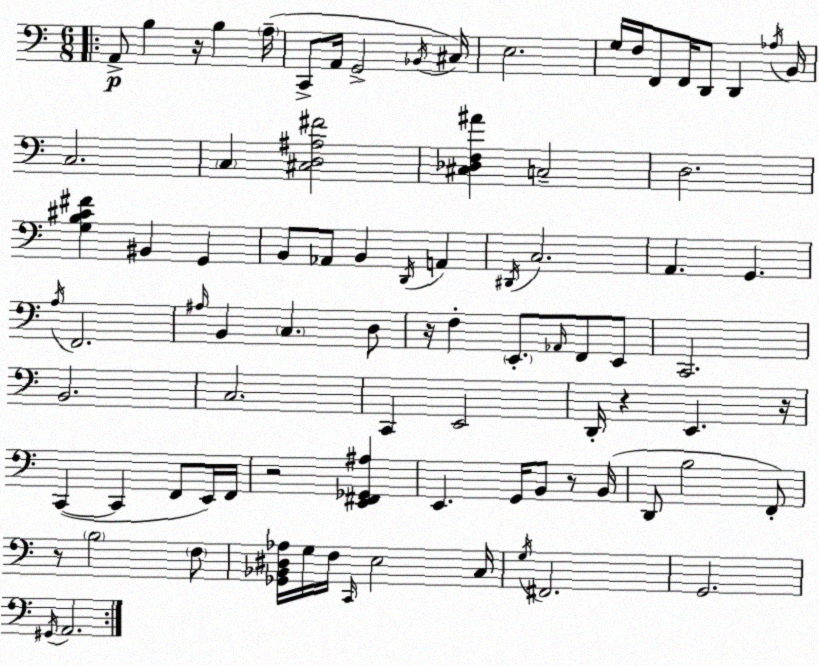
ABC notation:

X:1
T:
M:6/8
L:1/8
K:Am clef=bass
|: !p!!accent!A,, B,2 z/2 B,2 (!tenuto!A,/2 | !accent!C,, A,,/2 !accent!G,,4 {/_B,,/2} ^C,/2) | E,6 | G,/2 F,/2 F,, F,,/2 D,, D,,2 {/_A,/2} B,,/2 |
C,6 | C,2 [^C,D,^A,^F]4 | [^C,_D,F,^A]2 !tenuto!=C,4 | D,6 |
[G,B,^C^F]2 ^B,,2 G,,2 | B,, _A,, B,,2 {/D,,/2} =A,,2 | {/^D,,/2} C,6 | A,,3 G,,3 |
{/A,/2} F,,6 | {^A,/2} B,,2 C,3 D, | z/2 .F,2 .E,,3/2 {_A,,/2} F,, E,, | C,,6 |
B,,6 | C,6 | C,,2 E,,4 | .D,,/2 z2 E,,3 z/2 |
(C,,2- C,,2 F,, E,,/2) F,,/2 | z4 [E,,^F,,_G,,^A,]2 | E,,3 G,,/2 B,, z (B,,/2 | D,, B,4 .F,,) |
z B,4 F, | [_G,,_B,,^D,_A,]/2 =G,/2 F,/2 {C,,/2} E,4 C,/2 | {/G,/2} ^F,,6 | G,,6 |
{/^G,,/2} A,,6 :|